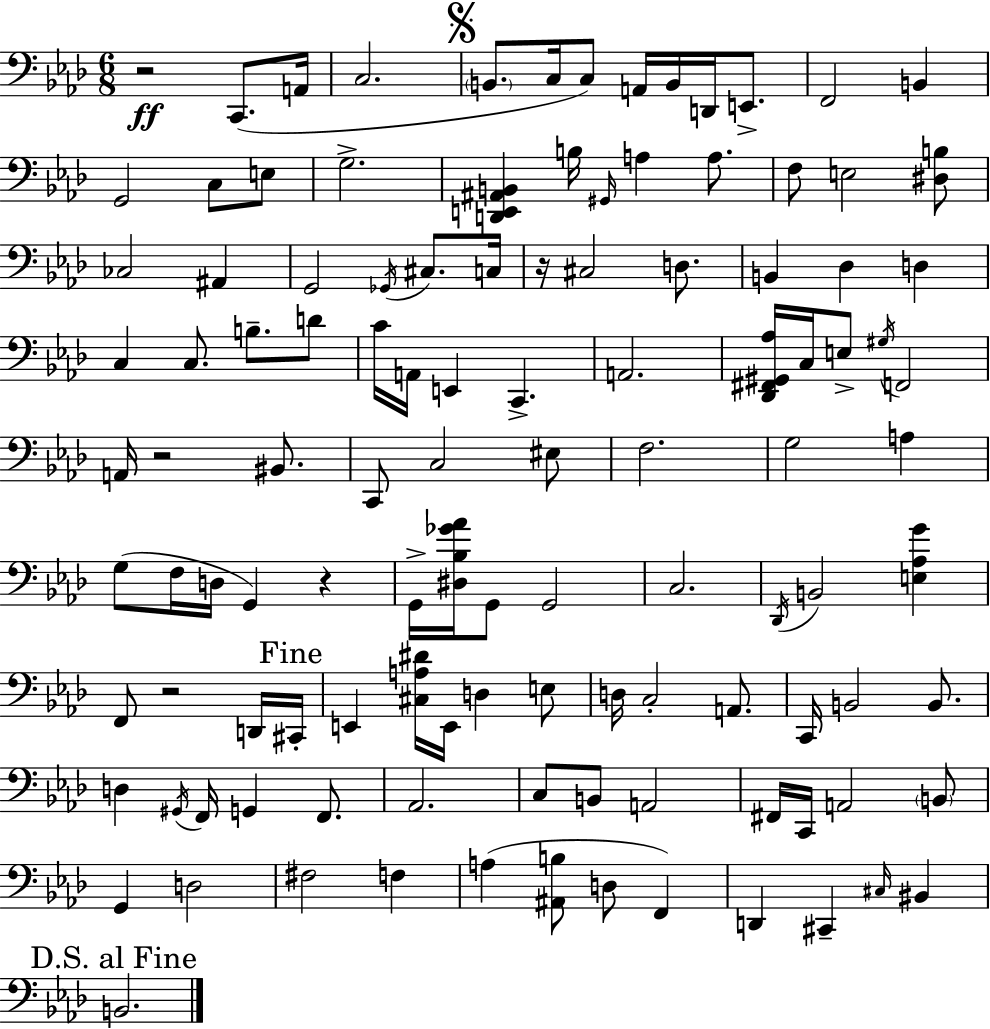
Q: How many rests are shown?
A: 5